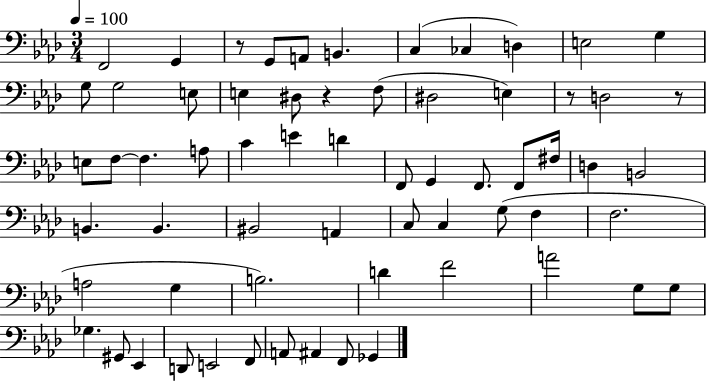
{
  \clef bass
  \numericTimeSignature
  \time 3/4
  \key aes \major
  \tempo 4 = 100
  f,2 g,4 | r8 g,8 a,8 b,4. | c4( ces4 d4) | e2 g4 | \break g8 g2 e8 | e4 dis8 r4 f8( | dis2 e4) | r8 d2 r8 | \break e8 f8~ f4. a8 | c'4 e'4 d'4 | f,8 g,4 f,8. f,8 fis16 | d4 b,2 | \break b,4. b,4. | bis,2 a,4 | c8 c4 g8( f4 | f2. | \break a2 g4 | b2.) | d'4 f'2 | a'2 g8 g8 | \break ges4. gis,8 ees,4 | d,8 e,2 f,8 | a,8 ais,4 f,8 ges,4 | \bar "|."
}